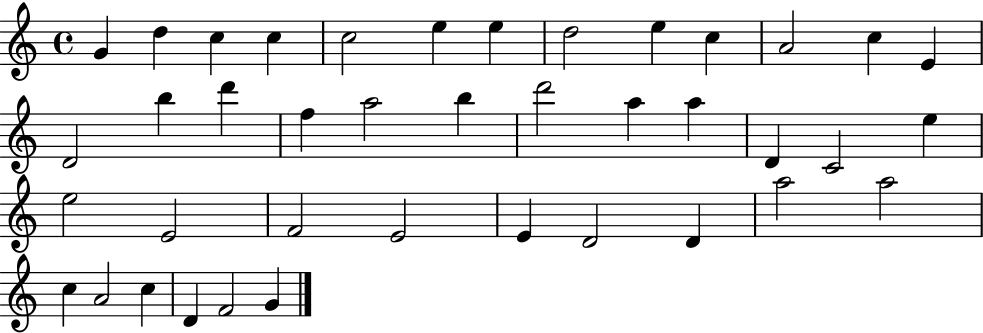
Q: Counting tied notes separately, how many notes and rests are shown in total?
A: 40